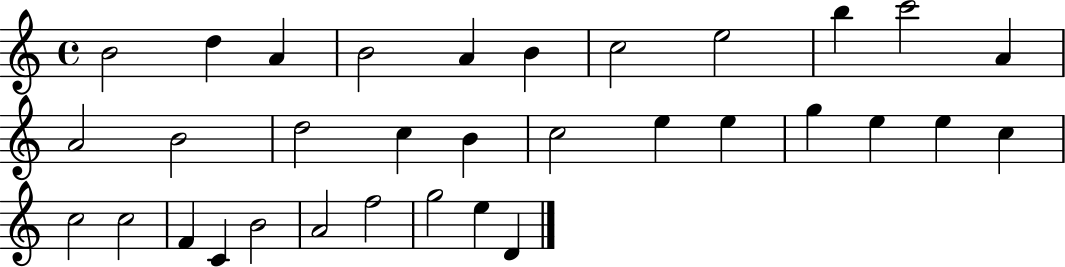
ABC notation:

X:1
T:
M:C
L:1/8
K:C
B4 d2 A2 | B4 A2 B2 | c4 e4 | b2 c'4 A2 |
A4 B4 | d4 c2 B2 | c4 e2 e2 | g2 e2 e2 c2 |
c4 c4 | F2 C2 B4 | A4 f4 | g4 e2 D2 |]